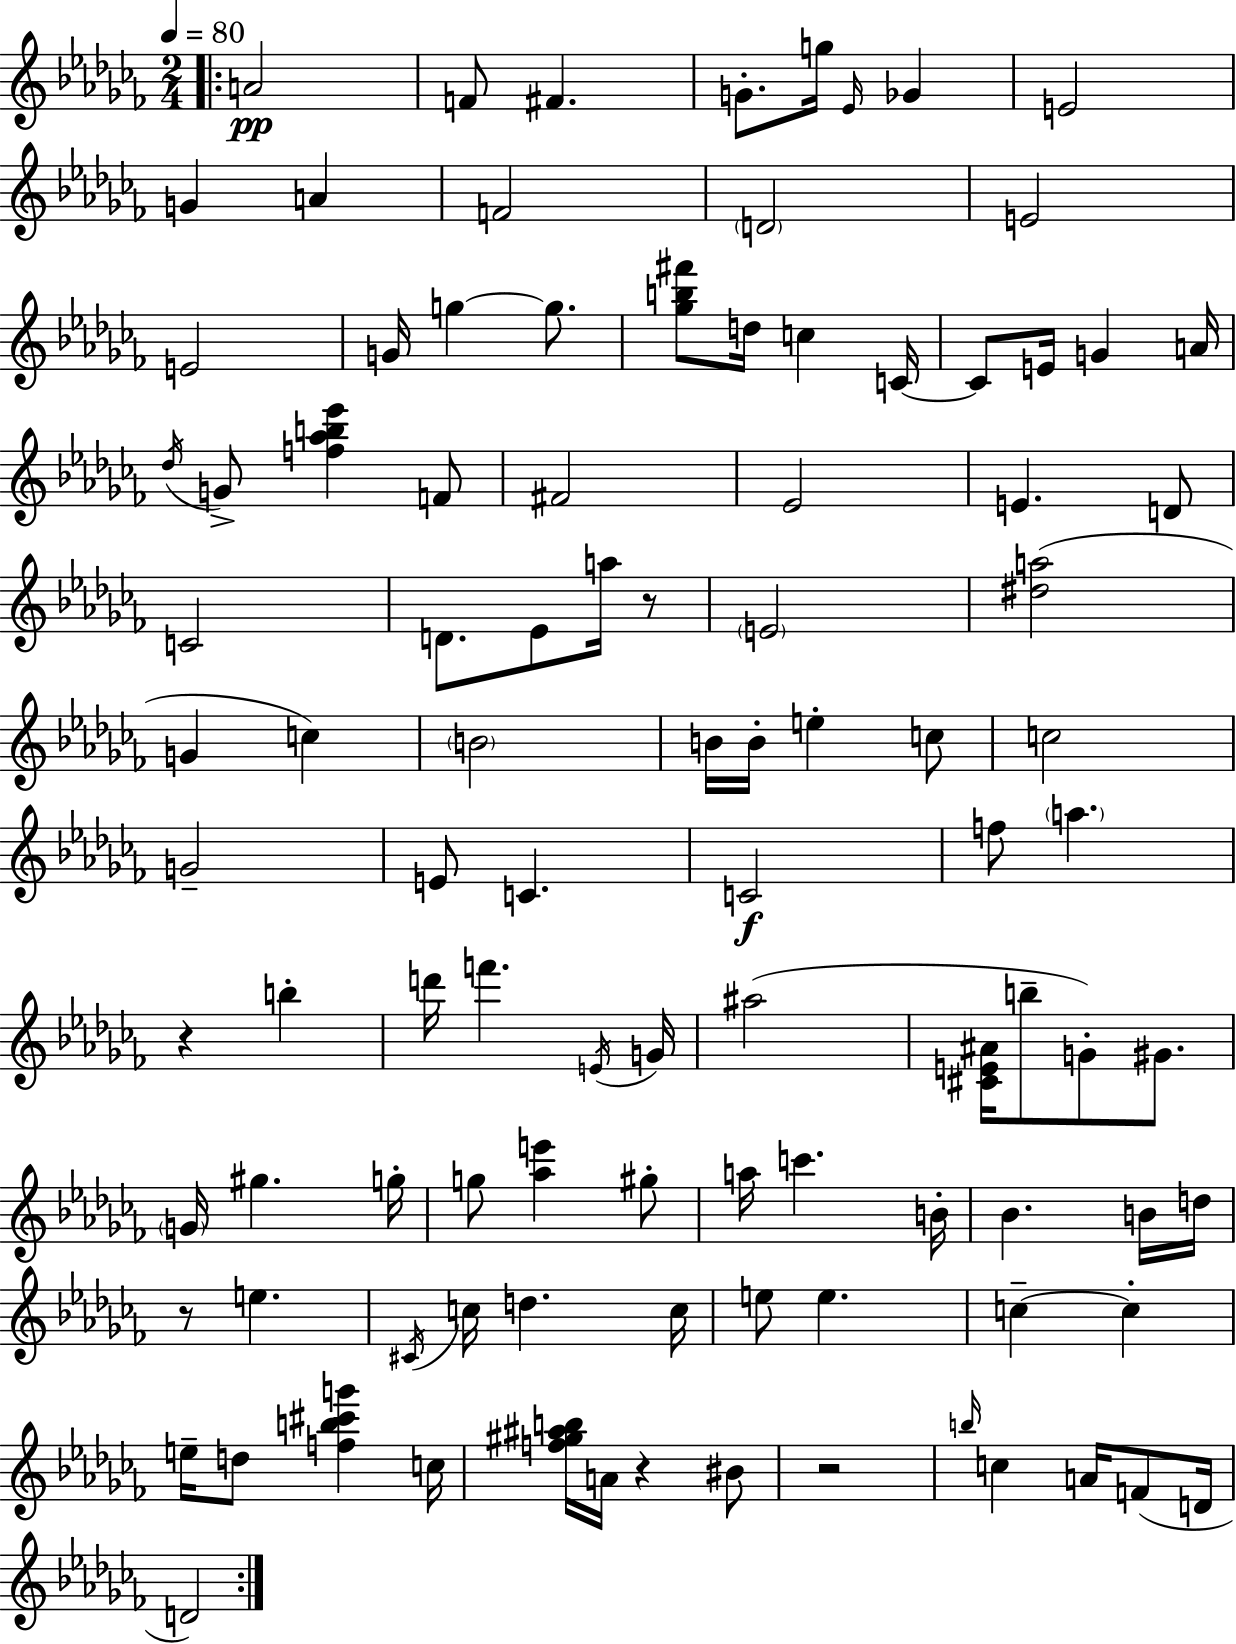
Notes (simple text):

A4/h F4/e F#4/q. G4/e. G5/s {Eb4/s} Gb4/q E4/h G4/q A4/q F4/h D4/h E4/h E4/h G4/s G5/q G5/e. [Gb5,B5,F#6]/e D5/s C5/q C4/s C4/e E4/s G4/q A4/s {Db5/s} G4/e [F5,Ab5,B5,Eb6]/q F4/e F#4/h Eb4/h E4/q. D4/e C4/h D4/e. Eb4/e A5/s R/e E4/h [D#5,A5]/h G4/q C5/q B4/h B4/s B4/s E5/q C5/e C5/h G4/h E4/e C4/q. C4/h F5/e A5/q. R/q B5/q D6/s F6/q. {E4/s} G4/s A#5/h [C#4,E4,A#4]/s B5/e G4/e G#4/e. G4/s G#5/q. G5/s G5/e [Ab5,E6]/q G#5/e A5/s C6/q. B4/s Bb4/q. B4/s D5/s R/e E5/q. {C#4/s} C5/s D5/q. C5/s E5/e E5/q. C5/q C5/q E5/s D5/e [F5,B5,C#6,G6]/q C5/s [F5,G#5,A#5,B5]/s A4/s R/q B#4/e R/h {B5/s} C5/q A4/s F4/e D4/s D4/h